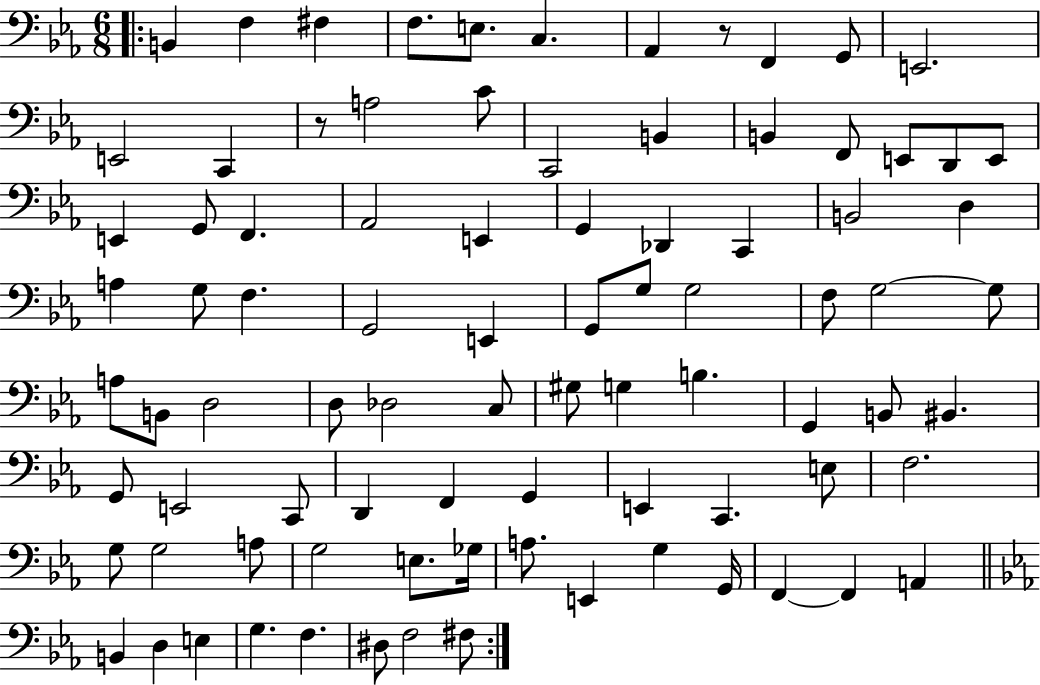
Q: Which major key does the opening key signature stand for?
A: Eb major